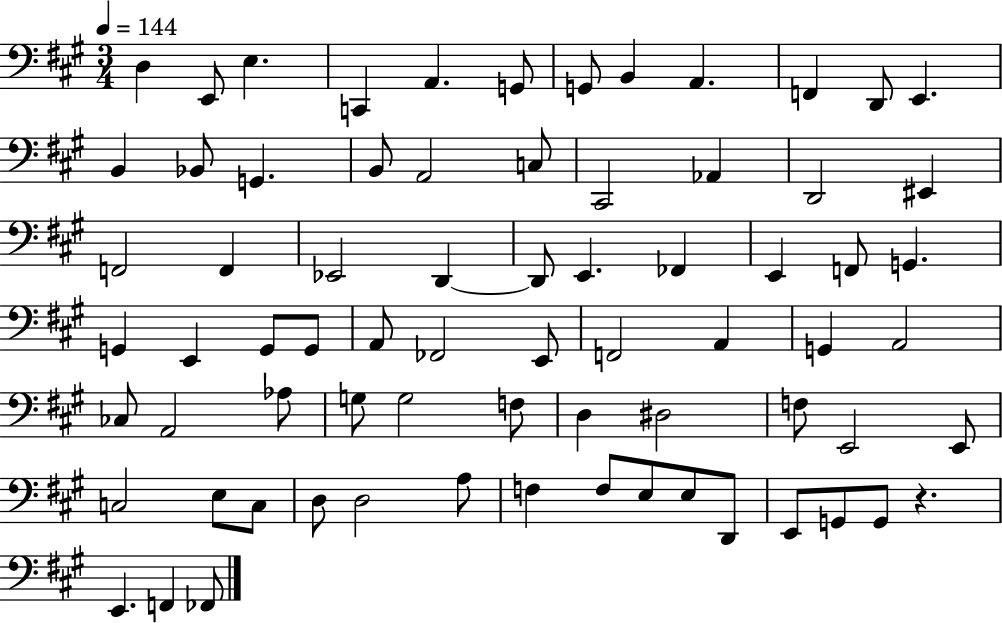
X:1
T:
M:3/4
L:1/8
Q:1/4=144
K:A clef=bass
D,2 E,, E,3 | =C,,2 A,,3 =G,, | =G,, B,,2 A,,3 | =F,,2 D,, E,,3 |
B,,2 _B,, =G,,3 | B,, A,,4 =C, | C,,4 _A,,2 | D,,4 ^E,,2 |
=F,,4 =F,,2 | _E,,4 D,,2- | D,, E,,3 _F,,2 | E,,2 =F,, =G,,3 |
=G,,2 E,,2 =G,, =G,, | A,, _F,,4 E,, | =F,,4 A,,2 | =G,,2 A,,4 |
_C, A,,4 _A, | =G, =G,4 =F, | D,2 ^D,4 | =F, E,,4 E,, |
=C,4 E, =C, | D, D,4 A, | =F,2 =F, E, E, D,, | E,, =G,, =G,, z3 |
E,,3 =F,,2 _F,, |]